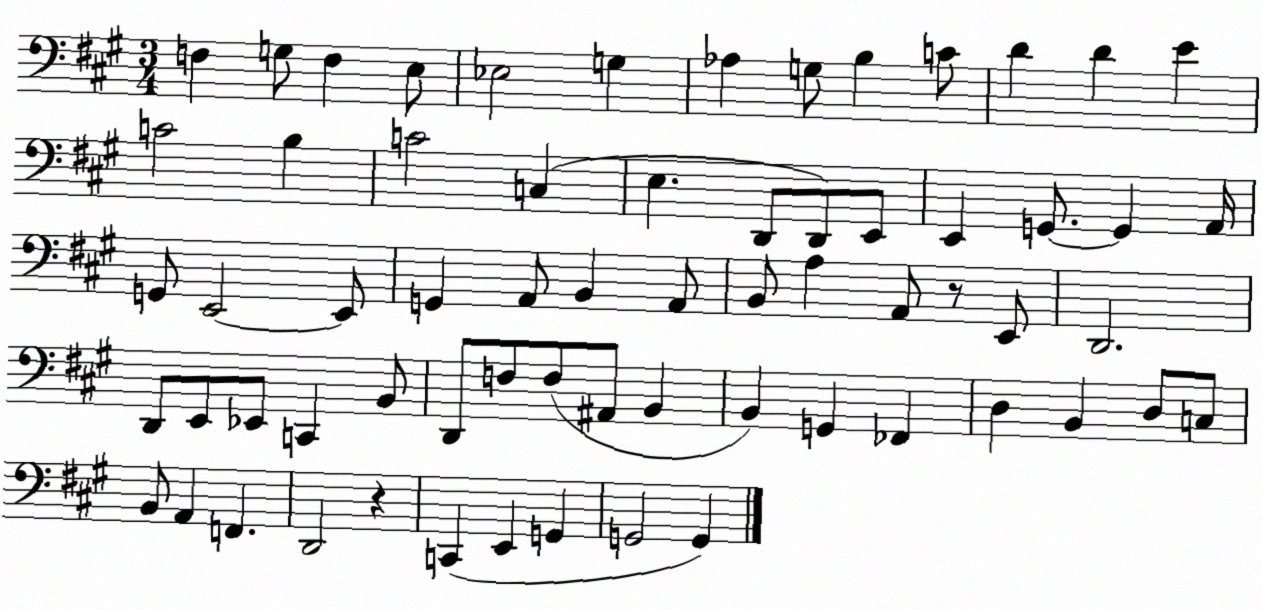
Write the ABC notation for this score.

X:1
T:
M:3/4
L:1/8
K:A clef=bass
=F,2 =G, =F,2 E, | _E,4 =G,2 | _A,2 =G, B,2 =C | D2 D2 E2 |
=C4 B,2 | =C4 (=C,2 | E,3 D,, D,,) E,, | E,,2 =G,,3/2- =G,,2 A,,/2 |
=G,, E,,4- E,, | =G,,2 A,, B,,2 A,, | B,, A,2 A,, z E,, | D,,6 |
D,, E,, _E,, =C,,2 B,, | D,, =F, (=F, ^A,, B,,2 | B,,2) =G,,2 _F,,2 | D,2 B,,2 D, =C, |
B,, A,,2 =F,,3 | D,,4 z2 | (=C,,2 E,,2 =G,,2 | =G,,4 =G,,2) |]